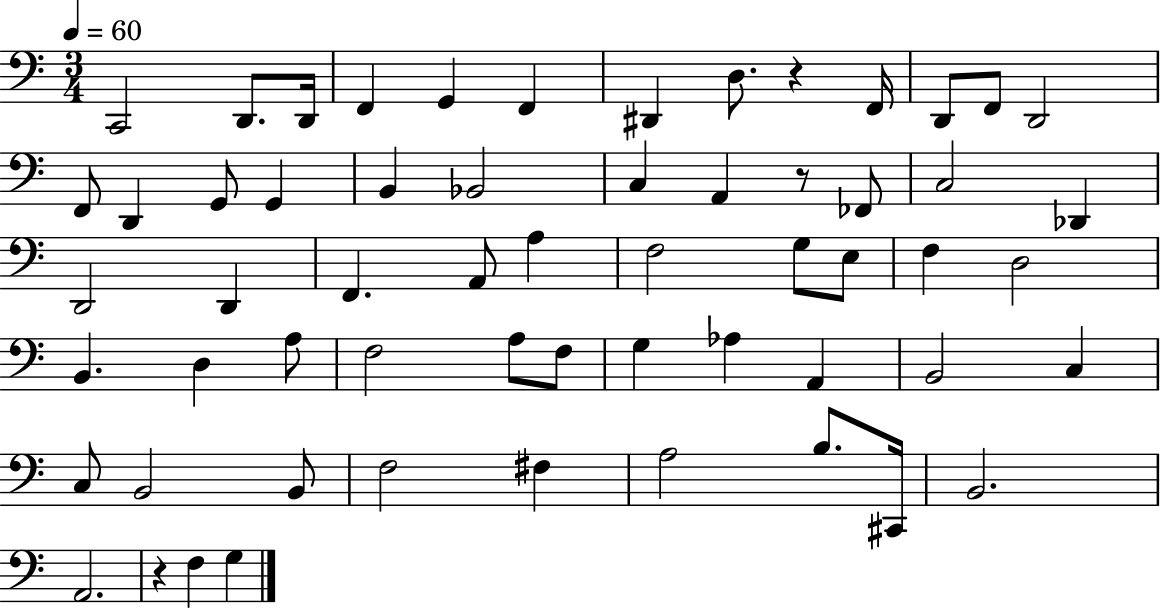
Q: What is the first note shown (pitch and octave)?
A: C2